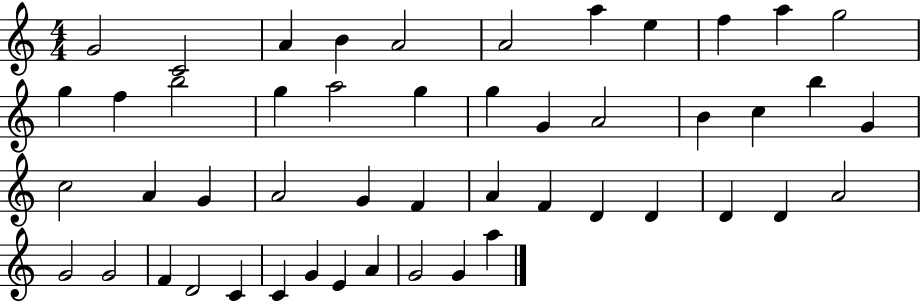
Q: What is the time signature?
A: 4/4